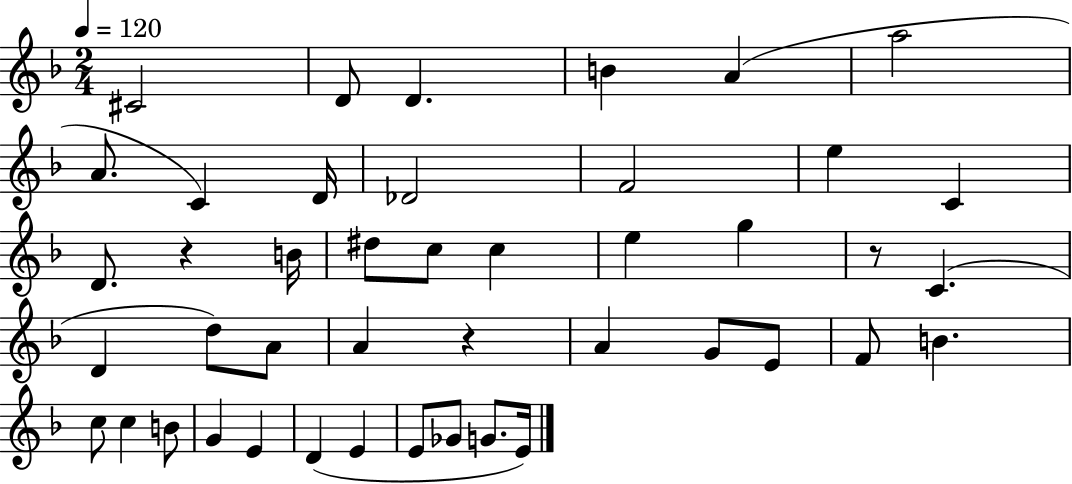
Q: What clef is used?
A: treble